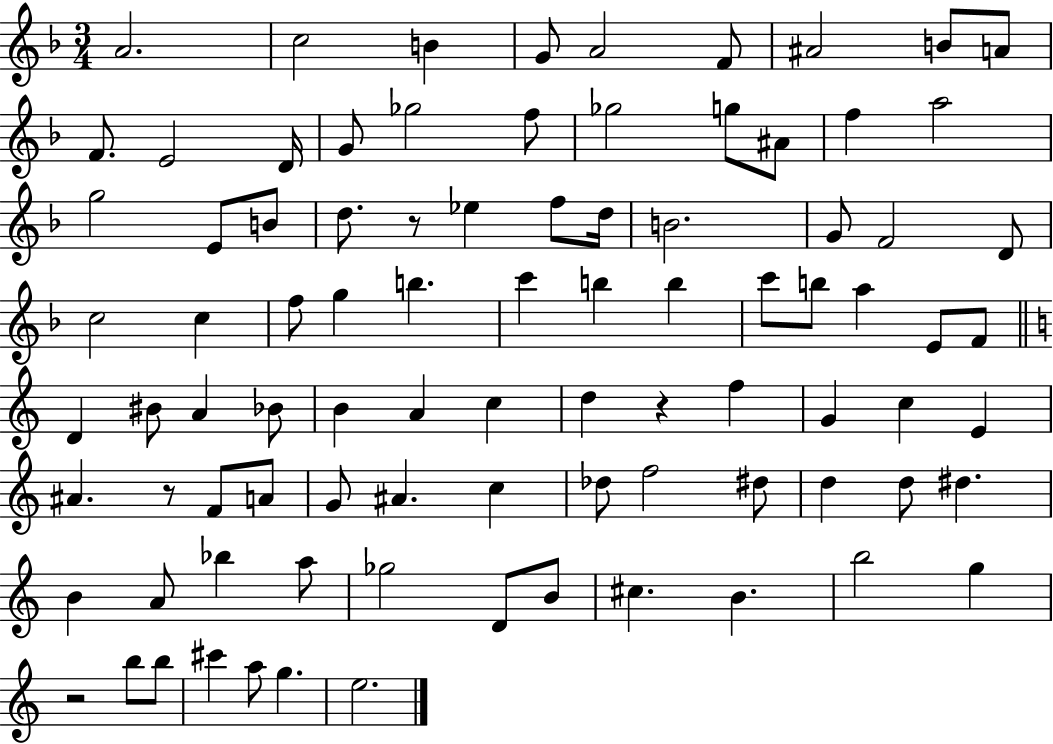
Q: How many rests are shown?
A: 4